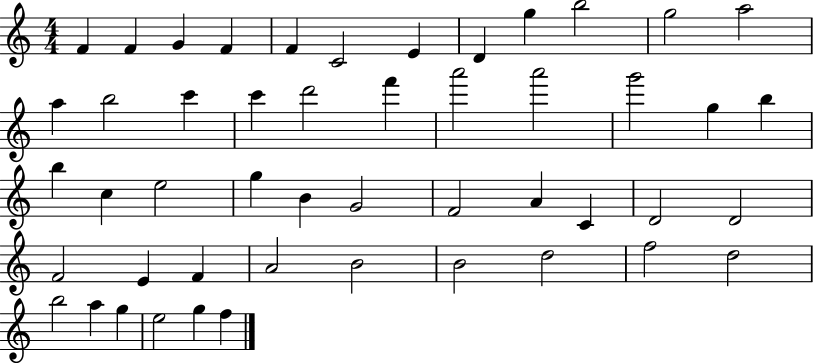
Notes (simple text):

F4/q F4/q G4/q F4/q F4/q C4/h E4/q D4/q G5/q B5/h G5/h A5/h A5/q B5/h C6/q C6/q D6/h F6/q A6/h A6/h G6/h G5/q B5/q B5/q C5/q E5/h G5/q B4/q G4/h F4/h A4/q C4/q D4/h D4/h F4/h E4/q F4/q A4/h B4/h B4/h D5/h F5/h D5/h B5/h A5/q G5/q E5/h G5/q F5/q